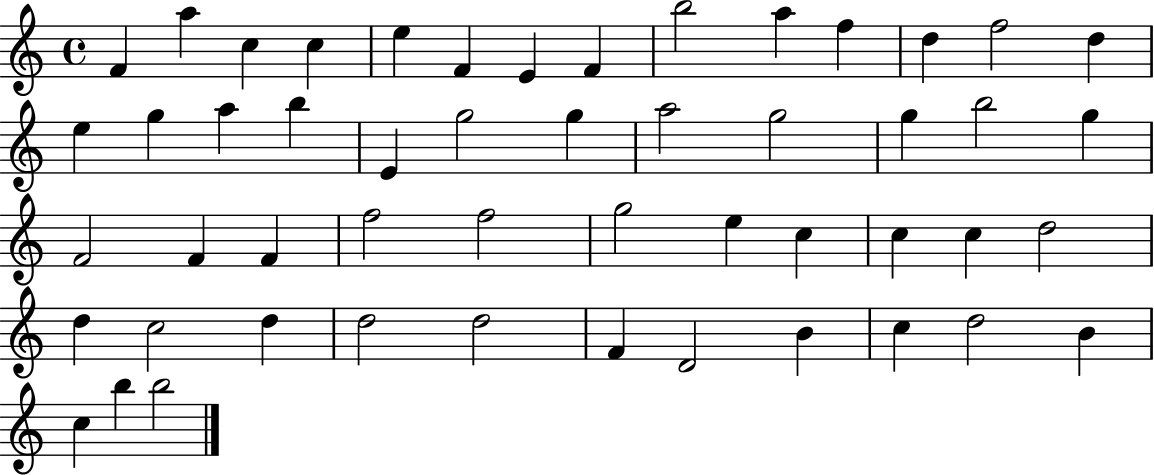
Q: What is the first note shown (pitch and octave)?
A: F4